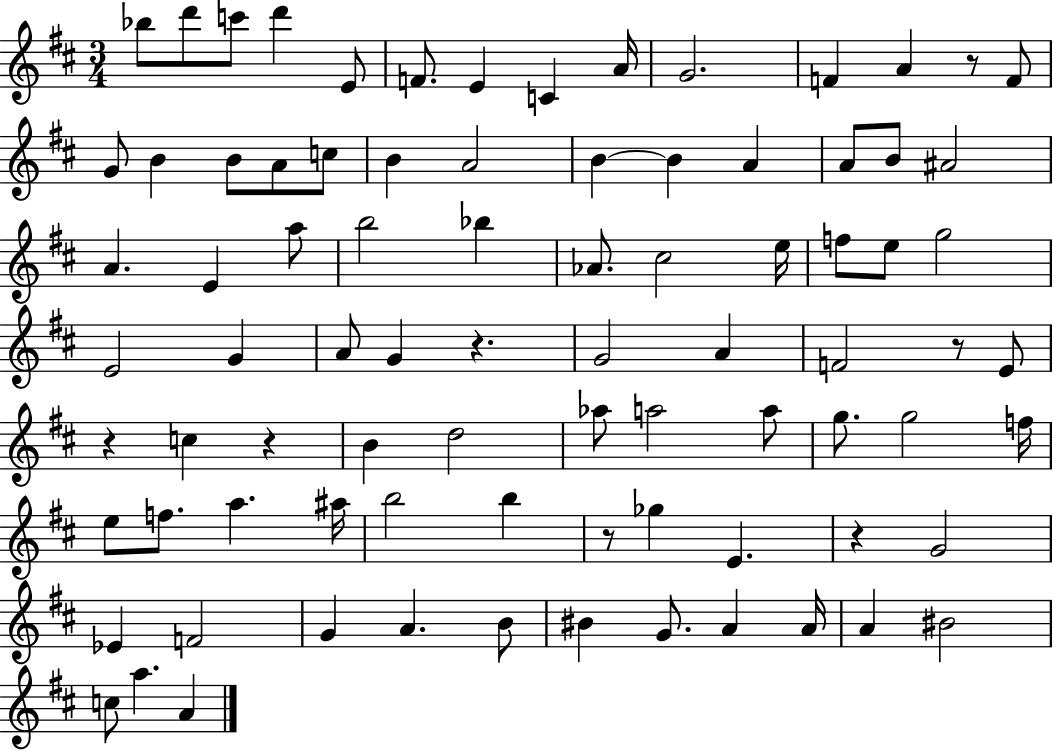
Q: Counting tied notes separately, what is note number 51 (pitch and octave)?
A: A5